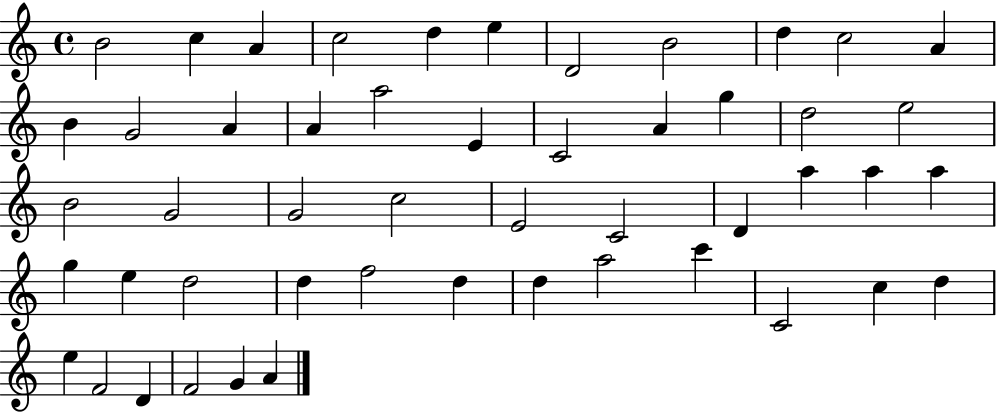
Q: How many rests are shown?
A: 0